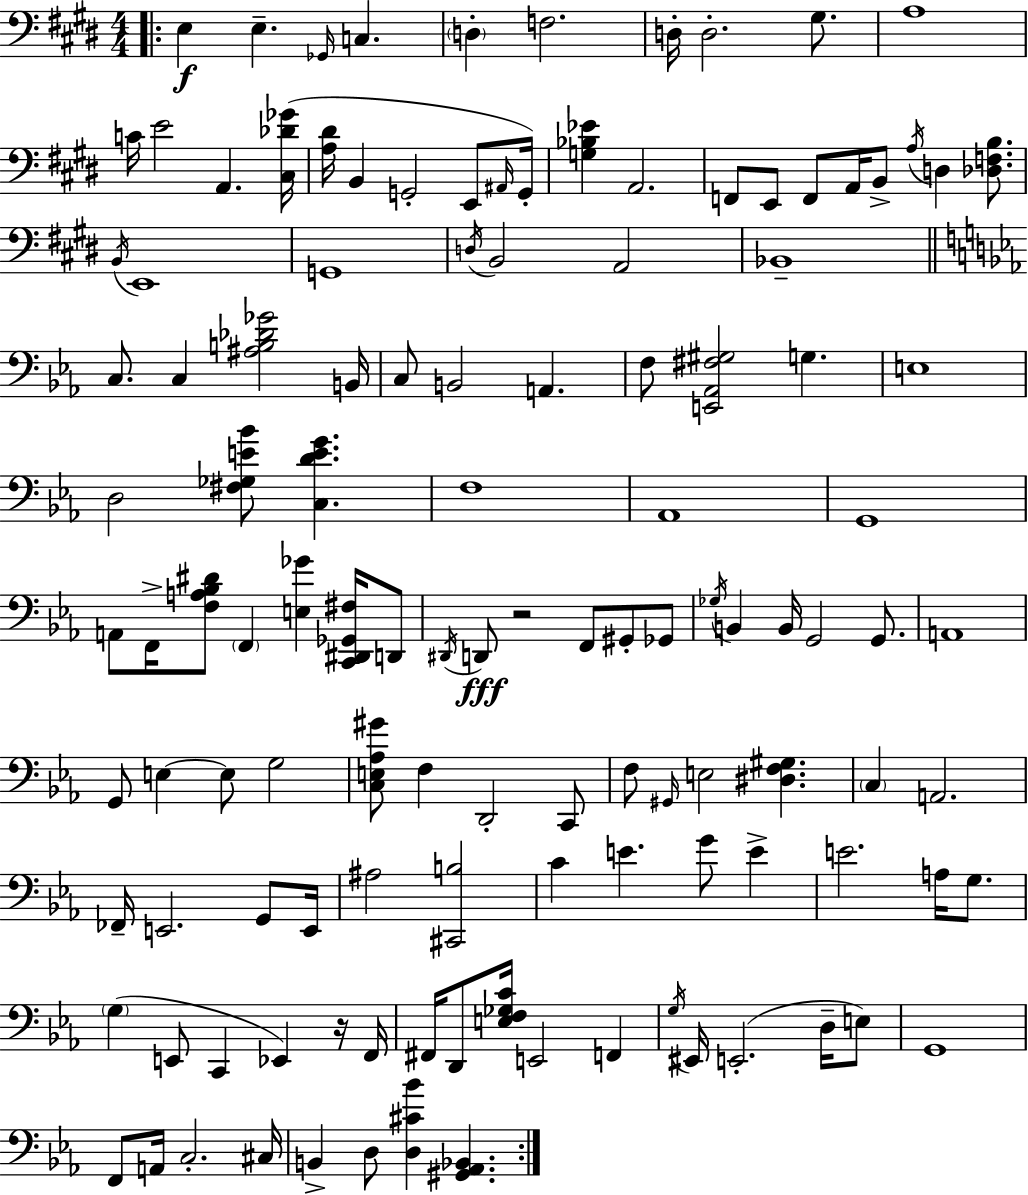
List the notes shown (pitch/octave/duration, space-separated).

E3/q E3/q. {Gb2/s} C3/q. D3/q F3/h. D3/s D3/h. G#3/e. A3/w C4/s E4/h A2/q. [C#3,Db4,Gb4]/s [A3,D#4]/s B2/q G2/h E2/e {A#2/s} G2/s [G3,Bb3,Eb4]/q A2/h. F2/e E2/e F2/e A2/s B2/e {A3/s} D3/q [Db3,F3,B3]/e. {B2/s} E2/w G2/w {D3/s} B2/h A2/h Bb2/w C3/e. C3/q [A#3,B3,Db4,Gb4]/h B2/s C3/e B2/h A2/q. F3/e [E2,Ab2,F#3,G#3]/h G3/q. E3/w D3/h [F#3,Gb3,E4,Bb4]/e [C3,D4,E4,G4]/q. F3/w Ab2/w G2/w A2/e F2/s [F3,A3,Bb3,D#4]/e F2/q [E3,Gb4]/q [C2,D#2,Gb2,F#3]/s D2/e {D#2/s} D2/e R/h F2/e G#2/e Gb2/e {Gb3/s} B2/q B2/s G2/h G2/e. A2/w G2/e E3/q E3/e G3/h [C3,E3,Ab3,G#4]/e F3/q D2/h C2/e F3/e {G#2/s} E3/h [D#3,F3,G#3]/q. C3/q A2/h. Fb2/s E2/h. G2/e E2/s A#3/h [C#2,B3]/h C4/q E4/q. G4/e E4/q E4/h. A3/s G3/e. G3/q E2/e C2/q Eb2/q R/s F2/s F#2/s D2/e [E3,F3,Gb3,C4]/s E2/h F2/q {G3/s} E#2/s E2/h. D3/s E3/e G2/w F2/e A2/s C3/h. C#3/s B2/q D3/e [D3,C#4,Bb4]/q [G#2,Ab2,Bb2]/q.